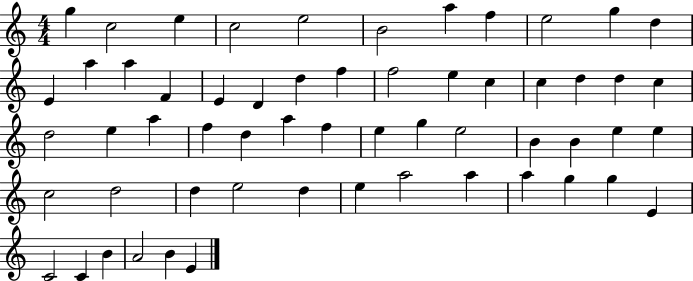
{
  \clef treble
  \numericTimeSignature
  \time 4/4
  \key c \major
  g''4 c''2 e''4 | c''2 e''2 | b'2 a''4 f''4 | e''2 g''4 d''4 | \break e'4 a''4 a''4 f'4 | e'4 d'4 d''4 f''4 | f''2 e''4 c''4 | c''4 d''4 d''4 c''4 | \break d''2 e''4 a''4 | f''4 d''4 a''4 f''4 | e''4 g''4 e''2 | b'4 b'4 e''4 e''4 | \break c''2 d''2 | d''4 e''2 d''4 | e''4 a''2 a''4 | a''4 g''4 g''4 e'4 | \break c'2 c'4 b'4 | a'2 b'4 e'4 | \bar "|."
}